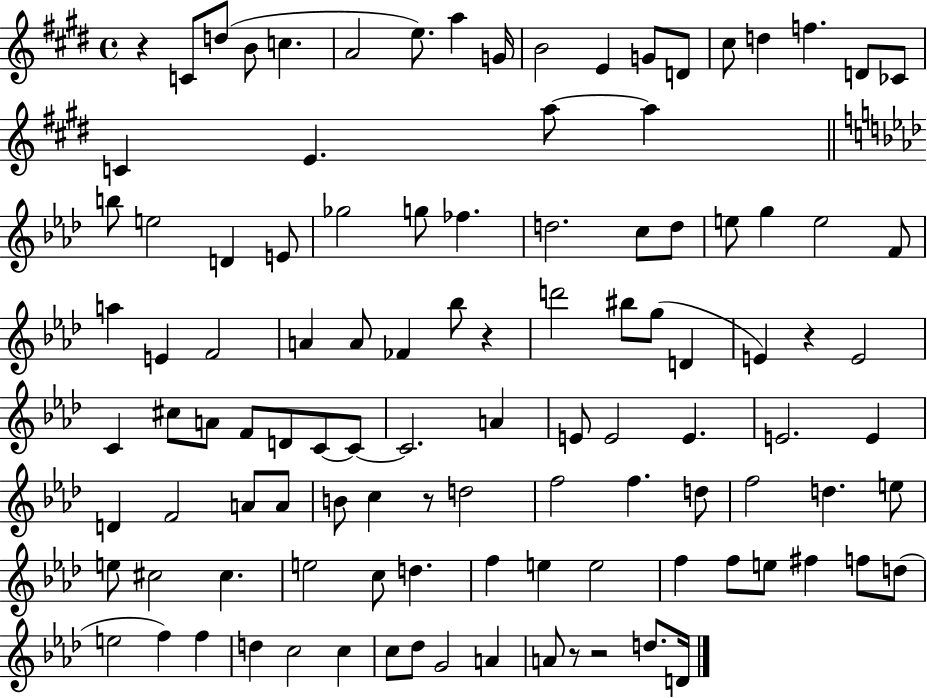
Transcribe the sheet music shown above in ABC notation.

X:1
T:
M:C
L:1/8
K:E
z2 =C (=d B =c3 | A4 e3/2) a2 =G/2 | B4 E2 =G =D | c =d2 =f3 =D _C |
=C2 E3 a- a2 ||
K:Ab
=b =e4 =D2 =E | _g4 =g _f3 | =d6 c =d | =e g2 =e4 F |
=a2 =E2 F4 | =A2 =A _F2 b z2 | =d'4 ^b (g =D2 | =E2) z2 =E4 |
C2 ^c =A F =D =C- =C- | C6 =A2 | =E =E4 =E3 | =E6 =E2 |
=D2 F4 =A =A | =B c2 z =d4 | f4 f3 =d | f4 =d3 =e |
=e ^c4 ^c3 | =e4 c =d3 | f2 =e2 =e4 | f2 f =e ^f2 =f (=d |
=e4 f2) f2 | =d2 c4 c2 | c d G4 =A2 | =A z z4 =d3/2 =D/2 |]